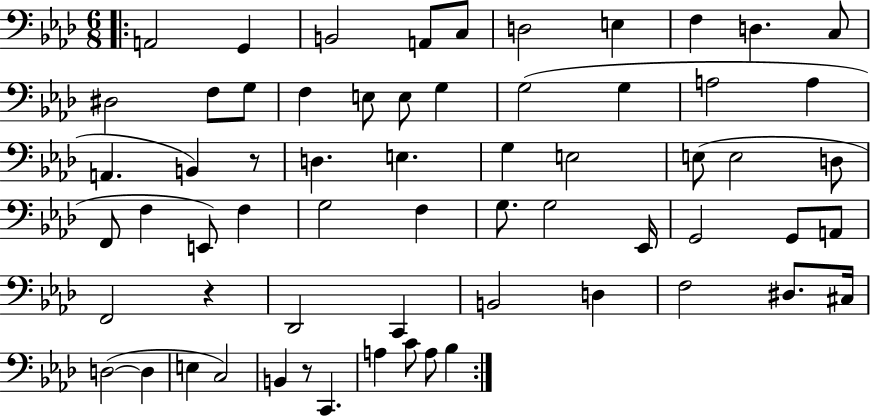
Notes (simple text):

A2/h G2/q B2/h A2/e C3/e D3/h E3/q F3/q D3/q. C3/e D#3/h F3/e G3/e F3/q E3/e E3/e G3/q G3/h G3/q A3/h A3/q A2/q. B2/q R/e D3/q. E3/q. G3/q E3/h E3/e E3/h D3/e F2/e F3/q E2/e F3/q G3/h F3/q G3/e. G3/h Eb2/s G2/h G2/e A2/e F2/h R/q Db2/h C2/q B2/h D3/q F3/h D#3/e. C#3/s D3/h D3/q E3/q C3/h B2/q R/e C2/q. A3/q C4/e A3/e Bb3/q